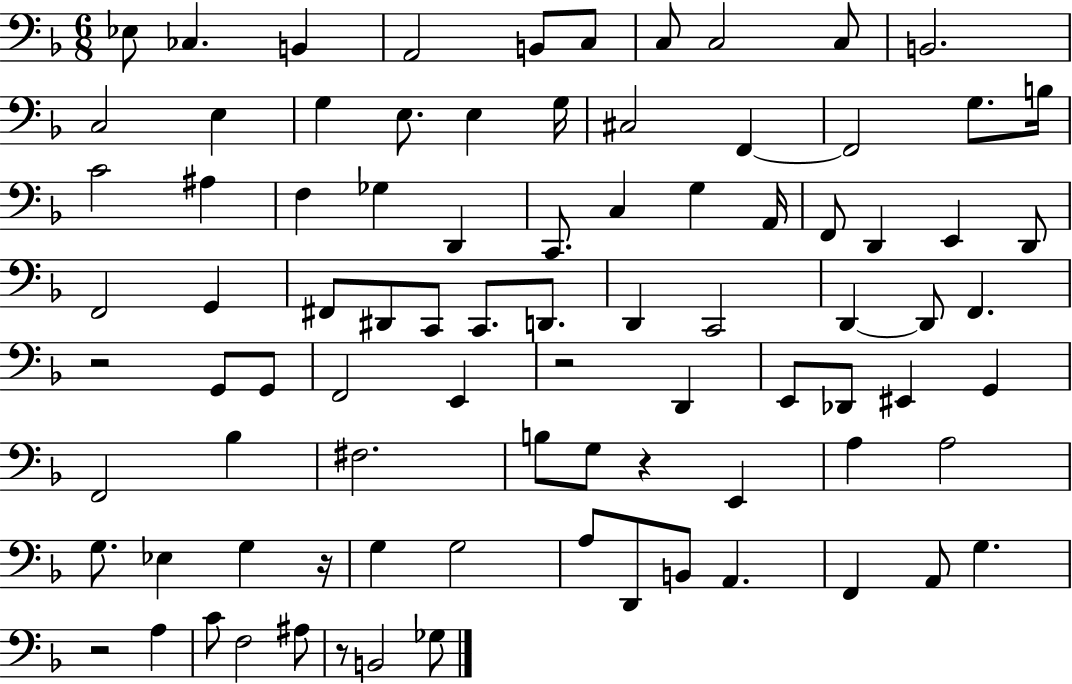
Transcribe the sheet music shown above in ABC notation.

X:1
T:
M:6/8
L:1/8
K:F clef=bass
_E, _C,3 =B,,2 | A,,4 =B,, C, | C, C,4 C, | =B,,6 |
C,4 E,2 | G,2 E,3/2 E,2 G,/2 | ^C,4 F,,2- | F,,4 G,3/2 =B,/2 |
C4 ^A,2 | F,2 _G,2 D,,2 | C,,3/2 C,2 G,2 A,,/2 | F,, D,,2 E,,2 D,, |
F,,4 G,,2 | ^F,, ^D,, C,, C,,3/2 =D,,3/2 | D,,2 C,,4 | D,,2- D,, F,,3 |
z4 G,, G,, | F,,4 E,,2 | z4 D,,2 | E,, _D,, ^E,,2 G,,2 |
F,,4 B,2 | ^F,6 | =B, G, z2 E,,2 | A,2 A,4 |
G,3/2 _E,2 G,2 z/2 | G,2 G,4 | A, D,, =B,, A,,3 | F,,2 A,, G,3 |
z4 A,2 | C F,4 ^A, | z =B,,4 _G, |]